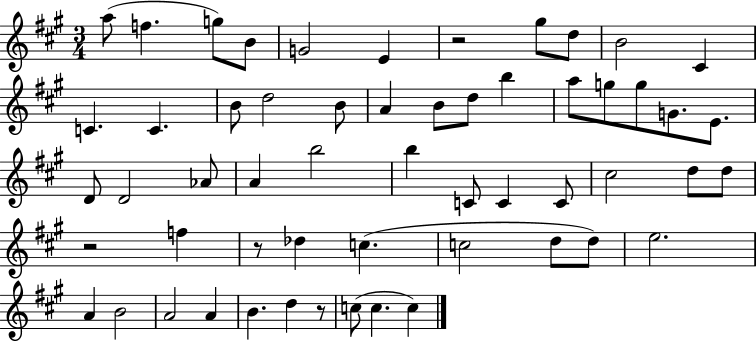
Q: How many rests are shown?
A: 4